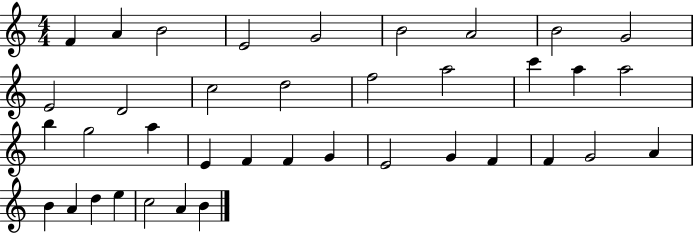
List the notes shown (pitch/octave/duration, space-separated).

F4/q A4/q B4/h E4/h G4/h B4/h A4/h B4/h G4/h E4/h D4/h C5/h D5/h F5/h A5/h C6/q A5/q A5/h B5/q G5/h A5/q E4/q F4/q F4/q G4/q E4/h G4/q F4/q F4/q G4/h A4/q B4/q A4/q D5/q E5/q C5/h A4/q B4/q